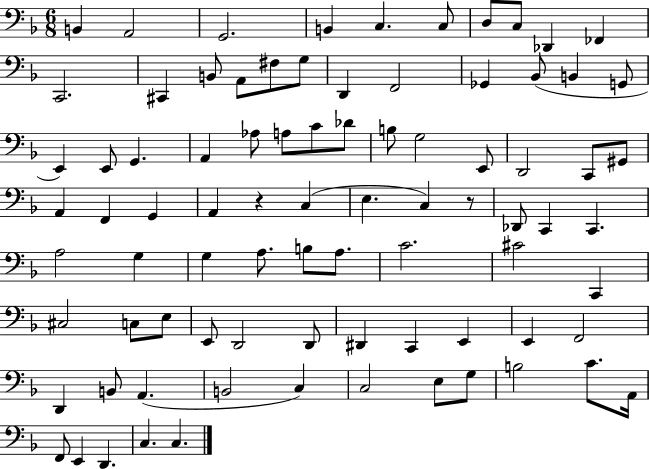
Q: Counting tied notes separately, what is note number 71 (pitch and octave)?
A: C3